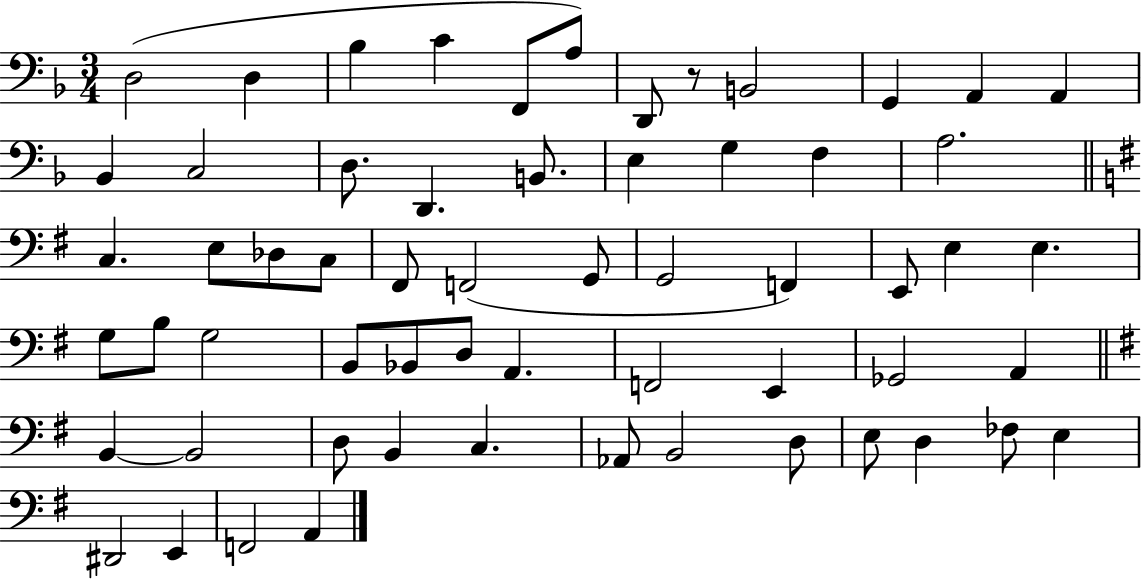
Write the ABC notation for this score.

X:1
T:
M:3/4
L:1/8
K:F clef=bass
(D,4 D,2 | B,2 C2 F,, A,) | D,, z =B,,4 | G,,2 A,,2 A,,2 |
B,,2 C,4 | D,3/2 D,,3 =B,,3/2 | E,2 G,2 F,2 | A,6 ||
K:G clef=bass
C,3 E, _D, C, | F,, (=F,,4 G,, | G,,4 =F,,2) | E,, E,2 E,3 |
G, B, G,4 | B,, _B,, D, A,,3 | =F,,4 E,,2 | _G,,4 A,,2 ||
K:G clef=bass
B,,2- B,,4 | D, B,,2 C,3 | _A,, B,,4 D, | E, D,2 _F, E,2 |
^D,,4 E,,2 | =F,,4 A,,2 |]